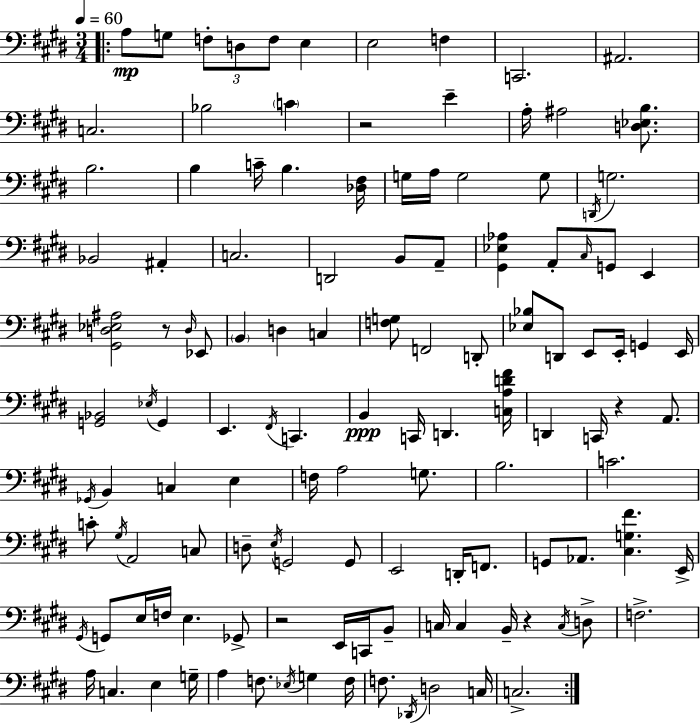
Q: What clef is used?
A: bass